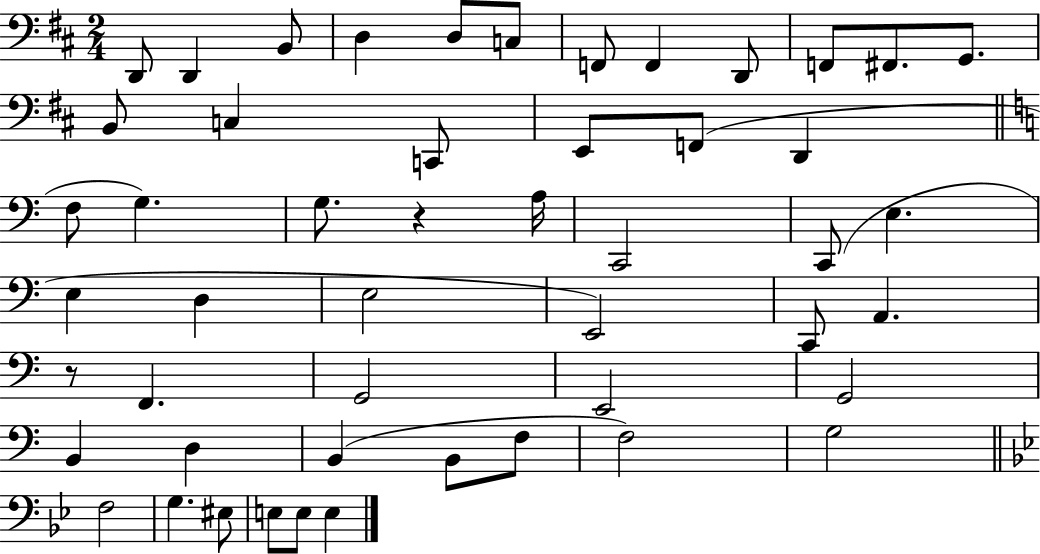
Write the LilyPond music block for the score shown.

{
  \clef bass
  \numericTimeSignature
  \time 2/4
  \key d \major
  d,8 d,4 b,8 | d4 d8 c8 | f,8 f,4 d,8 | f,8 fis,8. g,8. | \break b,8 c4 c,8 | e,8 f,8( d,4 | \bar "||" \break \key c \major f8 g4.) | g8. r4 a16 | c,2 | c,8( e4. | \break e4 d4 | e2 | e,2) | c,8 a,4. | \break r8 f,4. | g,2 | e,2 | g,2 | \break b,4 d4 | b,4( b,8 f8 | f2) | g2 | \break \bar "||" \break \key g \minor f2 | g4. eis8 | e8 e8 e4 | \bar "|."
}